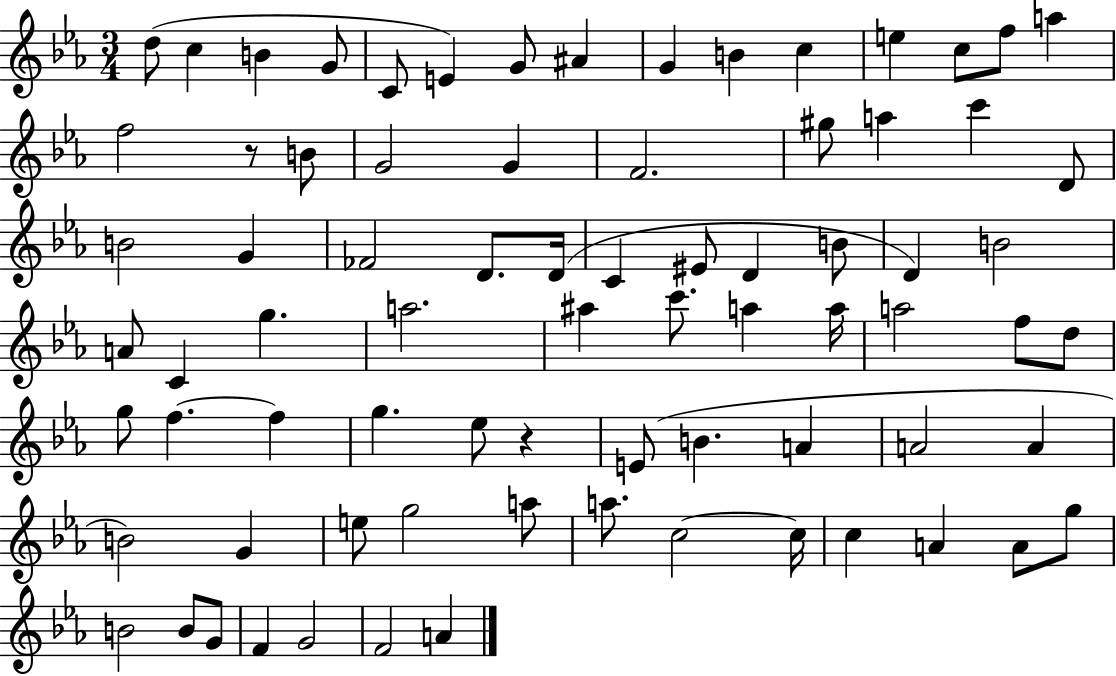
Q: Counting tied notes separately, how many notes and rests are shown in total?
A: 77